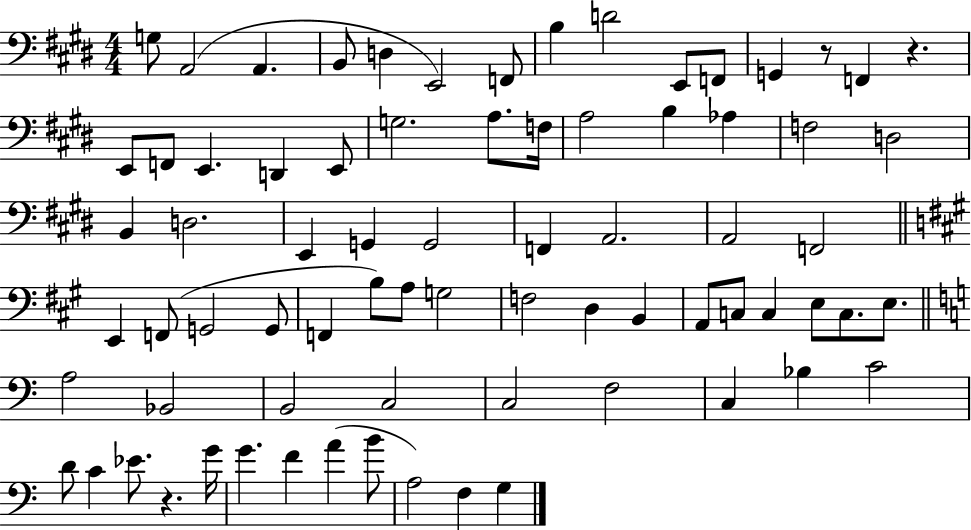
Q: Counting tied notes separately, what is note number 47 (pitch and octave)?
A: A2